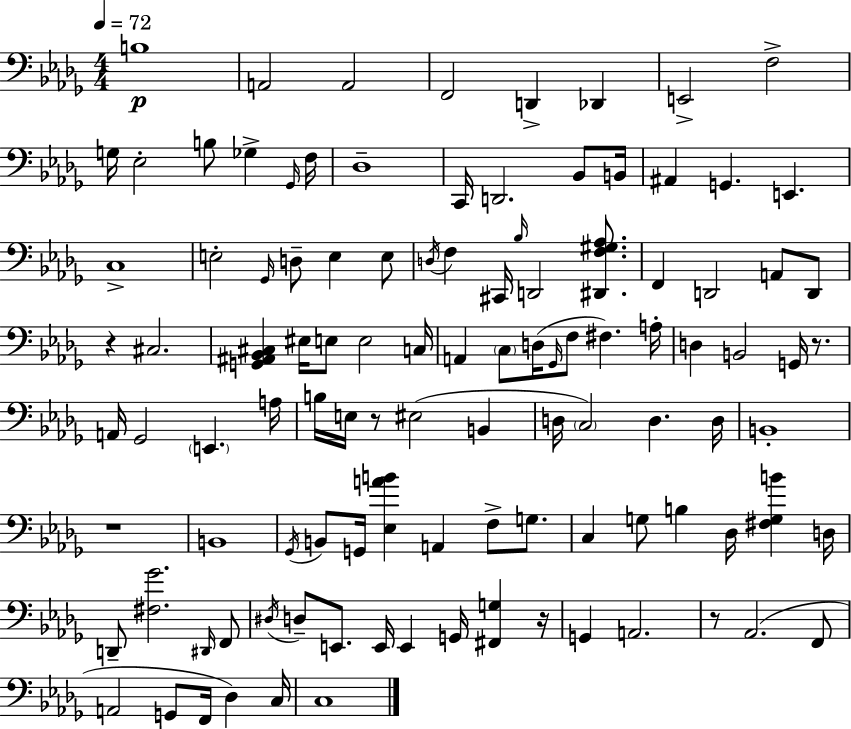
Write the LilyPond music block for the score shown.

{
  \clef bass
  \numericTimeSignature
  \time 4/4
  \key bes \minor
  \tempo 4 = 72
  b1\p | a,2 a,2 | f,2 d,4-> des,4 | e,2-> f2-> | \break g16 ees2-. b8 ges4-> \grace { ges,16 } f16 | des1-- | c,16 d,2. bes,8 b,16 | ais,4 g,4. e,4. | \break c1-> | e2-. \grace { ges,16 } d8-- e4 e8 | \acciaccatura { d16 } f4 cis,16 \grace { bes16 } d,2 <dis, f gis aes>8. | f,4 d,2 a,8 d,8 | \break r4 cis2. | <g, ais, bes, cis>4 eis16 e8 e2 c16 | a,4 \parenthesize c8 d16( \grace { ges,16 } f8 fis4.) a16-. | d4 b,2 g,16 r8. | \break a,16 ges,2 \parenthesize e,4. a16 | b16 e16 r8 eis2( b,4 | d16 \parenthesize c2) d4. d16 | b,1-. | \break r1 | b,1 | \acciaccatura { ges,16 } b,8 g,16 <ees a' b'>4 a,4 f8-> g8. | c4 g8 b4 des16 <fis g b'>4 d16 | \break d,8-- <fis ges'>2. \grace { dis,16 } f,8 | \acciaccatura { dis16 } d8-- e,8. e,16 e,4 g,16 <fis, g>4 r16 | g,4 a,2. | r8 aes,2.( f,8 | \break a,2 g,8 f,16 des4) c16 | c1 | \bar "|."
}